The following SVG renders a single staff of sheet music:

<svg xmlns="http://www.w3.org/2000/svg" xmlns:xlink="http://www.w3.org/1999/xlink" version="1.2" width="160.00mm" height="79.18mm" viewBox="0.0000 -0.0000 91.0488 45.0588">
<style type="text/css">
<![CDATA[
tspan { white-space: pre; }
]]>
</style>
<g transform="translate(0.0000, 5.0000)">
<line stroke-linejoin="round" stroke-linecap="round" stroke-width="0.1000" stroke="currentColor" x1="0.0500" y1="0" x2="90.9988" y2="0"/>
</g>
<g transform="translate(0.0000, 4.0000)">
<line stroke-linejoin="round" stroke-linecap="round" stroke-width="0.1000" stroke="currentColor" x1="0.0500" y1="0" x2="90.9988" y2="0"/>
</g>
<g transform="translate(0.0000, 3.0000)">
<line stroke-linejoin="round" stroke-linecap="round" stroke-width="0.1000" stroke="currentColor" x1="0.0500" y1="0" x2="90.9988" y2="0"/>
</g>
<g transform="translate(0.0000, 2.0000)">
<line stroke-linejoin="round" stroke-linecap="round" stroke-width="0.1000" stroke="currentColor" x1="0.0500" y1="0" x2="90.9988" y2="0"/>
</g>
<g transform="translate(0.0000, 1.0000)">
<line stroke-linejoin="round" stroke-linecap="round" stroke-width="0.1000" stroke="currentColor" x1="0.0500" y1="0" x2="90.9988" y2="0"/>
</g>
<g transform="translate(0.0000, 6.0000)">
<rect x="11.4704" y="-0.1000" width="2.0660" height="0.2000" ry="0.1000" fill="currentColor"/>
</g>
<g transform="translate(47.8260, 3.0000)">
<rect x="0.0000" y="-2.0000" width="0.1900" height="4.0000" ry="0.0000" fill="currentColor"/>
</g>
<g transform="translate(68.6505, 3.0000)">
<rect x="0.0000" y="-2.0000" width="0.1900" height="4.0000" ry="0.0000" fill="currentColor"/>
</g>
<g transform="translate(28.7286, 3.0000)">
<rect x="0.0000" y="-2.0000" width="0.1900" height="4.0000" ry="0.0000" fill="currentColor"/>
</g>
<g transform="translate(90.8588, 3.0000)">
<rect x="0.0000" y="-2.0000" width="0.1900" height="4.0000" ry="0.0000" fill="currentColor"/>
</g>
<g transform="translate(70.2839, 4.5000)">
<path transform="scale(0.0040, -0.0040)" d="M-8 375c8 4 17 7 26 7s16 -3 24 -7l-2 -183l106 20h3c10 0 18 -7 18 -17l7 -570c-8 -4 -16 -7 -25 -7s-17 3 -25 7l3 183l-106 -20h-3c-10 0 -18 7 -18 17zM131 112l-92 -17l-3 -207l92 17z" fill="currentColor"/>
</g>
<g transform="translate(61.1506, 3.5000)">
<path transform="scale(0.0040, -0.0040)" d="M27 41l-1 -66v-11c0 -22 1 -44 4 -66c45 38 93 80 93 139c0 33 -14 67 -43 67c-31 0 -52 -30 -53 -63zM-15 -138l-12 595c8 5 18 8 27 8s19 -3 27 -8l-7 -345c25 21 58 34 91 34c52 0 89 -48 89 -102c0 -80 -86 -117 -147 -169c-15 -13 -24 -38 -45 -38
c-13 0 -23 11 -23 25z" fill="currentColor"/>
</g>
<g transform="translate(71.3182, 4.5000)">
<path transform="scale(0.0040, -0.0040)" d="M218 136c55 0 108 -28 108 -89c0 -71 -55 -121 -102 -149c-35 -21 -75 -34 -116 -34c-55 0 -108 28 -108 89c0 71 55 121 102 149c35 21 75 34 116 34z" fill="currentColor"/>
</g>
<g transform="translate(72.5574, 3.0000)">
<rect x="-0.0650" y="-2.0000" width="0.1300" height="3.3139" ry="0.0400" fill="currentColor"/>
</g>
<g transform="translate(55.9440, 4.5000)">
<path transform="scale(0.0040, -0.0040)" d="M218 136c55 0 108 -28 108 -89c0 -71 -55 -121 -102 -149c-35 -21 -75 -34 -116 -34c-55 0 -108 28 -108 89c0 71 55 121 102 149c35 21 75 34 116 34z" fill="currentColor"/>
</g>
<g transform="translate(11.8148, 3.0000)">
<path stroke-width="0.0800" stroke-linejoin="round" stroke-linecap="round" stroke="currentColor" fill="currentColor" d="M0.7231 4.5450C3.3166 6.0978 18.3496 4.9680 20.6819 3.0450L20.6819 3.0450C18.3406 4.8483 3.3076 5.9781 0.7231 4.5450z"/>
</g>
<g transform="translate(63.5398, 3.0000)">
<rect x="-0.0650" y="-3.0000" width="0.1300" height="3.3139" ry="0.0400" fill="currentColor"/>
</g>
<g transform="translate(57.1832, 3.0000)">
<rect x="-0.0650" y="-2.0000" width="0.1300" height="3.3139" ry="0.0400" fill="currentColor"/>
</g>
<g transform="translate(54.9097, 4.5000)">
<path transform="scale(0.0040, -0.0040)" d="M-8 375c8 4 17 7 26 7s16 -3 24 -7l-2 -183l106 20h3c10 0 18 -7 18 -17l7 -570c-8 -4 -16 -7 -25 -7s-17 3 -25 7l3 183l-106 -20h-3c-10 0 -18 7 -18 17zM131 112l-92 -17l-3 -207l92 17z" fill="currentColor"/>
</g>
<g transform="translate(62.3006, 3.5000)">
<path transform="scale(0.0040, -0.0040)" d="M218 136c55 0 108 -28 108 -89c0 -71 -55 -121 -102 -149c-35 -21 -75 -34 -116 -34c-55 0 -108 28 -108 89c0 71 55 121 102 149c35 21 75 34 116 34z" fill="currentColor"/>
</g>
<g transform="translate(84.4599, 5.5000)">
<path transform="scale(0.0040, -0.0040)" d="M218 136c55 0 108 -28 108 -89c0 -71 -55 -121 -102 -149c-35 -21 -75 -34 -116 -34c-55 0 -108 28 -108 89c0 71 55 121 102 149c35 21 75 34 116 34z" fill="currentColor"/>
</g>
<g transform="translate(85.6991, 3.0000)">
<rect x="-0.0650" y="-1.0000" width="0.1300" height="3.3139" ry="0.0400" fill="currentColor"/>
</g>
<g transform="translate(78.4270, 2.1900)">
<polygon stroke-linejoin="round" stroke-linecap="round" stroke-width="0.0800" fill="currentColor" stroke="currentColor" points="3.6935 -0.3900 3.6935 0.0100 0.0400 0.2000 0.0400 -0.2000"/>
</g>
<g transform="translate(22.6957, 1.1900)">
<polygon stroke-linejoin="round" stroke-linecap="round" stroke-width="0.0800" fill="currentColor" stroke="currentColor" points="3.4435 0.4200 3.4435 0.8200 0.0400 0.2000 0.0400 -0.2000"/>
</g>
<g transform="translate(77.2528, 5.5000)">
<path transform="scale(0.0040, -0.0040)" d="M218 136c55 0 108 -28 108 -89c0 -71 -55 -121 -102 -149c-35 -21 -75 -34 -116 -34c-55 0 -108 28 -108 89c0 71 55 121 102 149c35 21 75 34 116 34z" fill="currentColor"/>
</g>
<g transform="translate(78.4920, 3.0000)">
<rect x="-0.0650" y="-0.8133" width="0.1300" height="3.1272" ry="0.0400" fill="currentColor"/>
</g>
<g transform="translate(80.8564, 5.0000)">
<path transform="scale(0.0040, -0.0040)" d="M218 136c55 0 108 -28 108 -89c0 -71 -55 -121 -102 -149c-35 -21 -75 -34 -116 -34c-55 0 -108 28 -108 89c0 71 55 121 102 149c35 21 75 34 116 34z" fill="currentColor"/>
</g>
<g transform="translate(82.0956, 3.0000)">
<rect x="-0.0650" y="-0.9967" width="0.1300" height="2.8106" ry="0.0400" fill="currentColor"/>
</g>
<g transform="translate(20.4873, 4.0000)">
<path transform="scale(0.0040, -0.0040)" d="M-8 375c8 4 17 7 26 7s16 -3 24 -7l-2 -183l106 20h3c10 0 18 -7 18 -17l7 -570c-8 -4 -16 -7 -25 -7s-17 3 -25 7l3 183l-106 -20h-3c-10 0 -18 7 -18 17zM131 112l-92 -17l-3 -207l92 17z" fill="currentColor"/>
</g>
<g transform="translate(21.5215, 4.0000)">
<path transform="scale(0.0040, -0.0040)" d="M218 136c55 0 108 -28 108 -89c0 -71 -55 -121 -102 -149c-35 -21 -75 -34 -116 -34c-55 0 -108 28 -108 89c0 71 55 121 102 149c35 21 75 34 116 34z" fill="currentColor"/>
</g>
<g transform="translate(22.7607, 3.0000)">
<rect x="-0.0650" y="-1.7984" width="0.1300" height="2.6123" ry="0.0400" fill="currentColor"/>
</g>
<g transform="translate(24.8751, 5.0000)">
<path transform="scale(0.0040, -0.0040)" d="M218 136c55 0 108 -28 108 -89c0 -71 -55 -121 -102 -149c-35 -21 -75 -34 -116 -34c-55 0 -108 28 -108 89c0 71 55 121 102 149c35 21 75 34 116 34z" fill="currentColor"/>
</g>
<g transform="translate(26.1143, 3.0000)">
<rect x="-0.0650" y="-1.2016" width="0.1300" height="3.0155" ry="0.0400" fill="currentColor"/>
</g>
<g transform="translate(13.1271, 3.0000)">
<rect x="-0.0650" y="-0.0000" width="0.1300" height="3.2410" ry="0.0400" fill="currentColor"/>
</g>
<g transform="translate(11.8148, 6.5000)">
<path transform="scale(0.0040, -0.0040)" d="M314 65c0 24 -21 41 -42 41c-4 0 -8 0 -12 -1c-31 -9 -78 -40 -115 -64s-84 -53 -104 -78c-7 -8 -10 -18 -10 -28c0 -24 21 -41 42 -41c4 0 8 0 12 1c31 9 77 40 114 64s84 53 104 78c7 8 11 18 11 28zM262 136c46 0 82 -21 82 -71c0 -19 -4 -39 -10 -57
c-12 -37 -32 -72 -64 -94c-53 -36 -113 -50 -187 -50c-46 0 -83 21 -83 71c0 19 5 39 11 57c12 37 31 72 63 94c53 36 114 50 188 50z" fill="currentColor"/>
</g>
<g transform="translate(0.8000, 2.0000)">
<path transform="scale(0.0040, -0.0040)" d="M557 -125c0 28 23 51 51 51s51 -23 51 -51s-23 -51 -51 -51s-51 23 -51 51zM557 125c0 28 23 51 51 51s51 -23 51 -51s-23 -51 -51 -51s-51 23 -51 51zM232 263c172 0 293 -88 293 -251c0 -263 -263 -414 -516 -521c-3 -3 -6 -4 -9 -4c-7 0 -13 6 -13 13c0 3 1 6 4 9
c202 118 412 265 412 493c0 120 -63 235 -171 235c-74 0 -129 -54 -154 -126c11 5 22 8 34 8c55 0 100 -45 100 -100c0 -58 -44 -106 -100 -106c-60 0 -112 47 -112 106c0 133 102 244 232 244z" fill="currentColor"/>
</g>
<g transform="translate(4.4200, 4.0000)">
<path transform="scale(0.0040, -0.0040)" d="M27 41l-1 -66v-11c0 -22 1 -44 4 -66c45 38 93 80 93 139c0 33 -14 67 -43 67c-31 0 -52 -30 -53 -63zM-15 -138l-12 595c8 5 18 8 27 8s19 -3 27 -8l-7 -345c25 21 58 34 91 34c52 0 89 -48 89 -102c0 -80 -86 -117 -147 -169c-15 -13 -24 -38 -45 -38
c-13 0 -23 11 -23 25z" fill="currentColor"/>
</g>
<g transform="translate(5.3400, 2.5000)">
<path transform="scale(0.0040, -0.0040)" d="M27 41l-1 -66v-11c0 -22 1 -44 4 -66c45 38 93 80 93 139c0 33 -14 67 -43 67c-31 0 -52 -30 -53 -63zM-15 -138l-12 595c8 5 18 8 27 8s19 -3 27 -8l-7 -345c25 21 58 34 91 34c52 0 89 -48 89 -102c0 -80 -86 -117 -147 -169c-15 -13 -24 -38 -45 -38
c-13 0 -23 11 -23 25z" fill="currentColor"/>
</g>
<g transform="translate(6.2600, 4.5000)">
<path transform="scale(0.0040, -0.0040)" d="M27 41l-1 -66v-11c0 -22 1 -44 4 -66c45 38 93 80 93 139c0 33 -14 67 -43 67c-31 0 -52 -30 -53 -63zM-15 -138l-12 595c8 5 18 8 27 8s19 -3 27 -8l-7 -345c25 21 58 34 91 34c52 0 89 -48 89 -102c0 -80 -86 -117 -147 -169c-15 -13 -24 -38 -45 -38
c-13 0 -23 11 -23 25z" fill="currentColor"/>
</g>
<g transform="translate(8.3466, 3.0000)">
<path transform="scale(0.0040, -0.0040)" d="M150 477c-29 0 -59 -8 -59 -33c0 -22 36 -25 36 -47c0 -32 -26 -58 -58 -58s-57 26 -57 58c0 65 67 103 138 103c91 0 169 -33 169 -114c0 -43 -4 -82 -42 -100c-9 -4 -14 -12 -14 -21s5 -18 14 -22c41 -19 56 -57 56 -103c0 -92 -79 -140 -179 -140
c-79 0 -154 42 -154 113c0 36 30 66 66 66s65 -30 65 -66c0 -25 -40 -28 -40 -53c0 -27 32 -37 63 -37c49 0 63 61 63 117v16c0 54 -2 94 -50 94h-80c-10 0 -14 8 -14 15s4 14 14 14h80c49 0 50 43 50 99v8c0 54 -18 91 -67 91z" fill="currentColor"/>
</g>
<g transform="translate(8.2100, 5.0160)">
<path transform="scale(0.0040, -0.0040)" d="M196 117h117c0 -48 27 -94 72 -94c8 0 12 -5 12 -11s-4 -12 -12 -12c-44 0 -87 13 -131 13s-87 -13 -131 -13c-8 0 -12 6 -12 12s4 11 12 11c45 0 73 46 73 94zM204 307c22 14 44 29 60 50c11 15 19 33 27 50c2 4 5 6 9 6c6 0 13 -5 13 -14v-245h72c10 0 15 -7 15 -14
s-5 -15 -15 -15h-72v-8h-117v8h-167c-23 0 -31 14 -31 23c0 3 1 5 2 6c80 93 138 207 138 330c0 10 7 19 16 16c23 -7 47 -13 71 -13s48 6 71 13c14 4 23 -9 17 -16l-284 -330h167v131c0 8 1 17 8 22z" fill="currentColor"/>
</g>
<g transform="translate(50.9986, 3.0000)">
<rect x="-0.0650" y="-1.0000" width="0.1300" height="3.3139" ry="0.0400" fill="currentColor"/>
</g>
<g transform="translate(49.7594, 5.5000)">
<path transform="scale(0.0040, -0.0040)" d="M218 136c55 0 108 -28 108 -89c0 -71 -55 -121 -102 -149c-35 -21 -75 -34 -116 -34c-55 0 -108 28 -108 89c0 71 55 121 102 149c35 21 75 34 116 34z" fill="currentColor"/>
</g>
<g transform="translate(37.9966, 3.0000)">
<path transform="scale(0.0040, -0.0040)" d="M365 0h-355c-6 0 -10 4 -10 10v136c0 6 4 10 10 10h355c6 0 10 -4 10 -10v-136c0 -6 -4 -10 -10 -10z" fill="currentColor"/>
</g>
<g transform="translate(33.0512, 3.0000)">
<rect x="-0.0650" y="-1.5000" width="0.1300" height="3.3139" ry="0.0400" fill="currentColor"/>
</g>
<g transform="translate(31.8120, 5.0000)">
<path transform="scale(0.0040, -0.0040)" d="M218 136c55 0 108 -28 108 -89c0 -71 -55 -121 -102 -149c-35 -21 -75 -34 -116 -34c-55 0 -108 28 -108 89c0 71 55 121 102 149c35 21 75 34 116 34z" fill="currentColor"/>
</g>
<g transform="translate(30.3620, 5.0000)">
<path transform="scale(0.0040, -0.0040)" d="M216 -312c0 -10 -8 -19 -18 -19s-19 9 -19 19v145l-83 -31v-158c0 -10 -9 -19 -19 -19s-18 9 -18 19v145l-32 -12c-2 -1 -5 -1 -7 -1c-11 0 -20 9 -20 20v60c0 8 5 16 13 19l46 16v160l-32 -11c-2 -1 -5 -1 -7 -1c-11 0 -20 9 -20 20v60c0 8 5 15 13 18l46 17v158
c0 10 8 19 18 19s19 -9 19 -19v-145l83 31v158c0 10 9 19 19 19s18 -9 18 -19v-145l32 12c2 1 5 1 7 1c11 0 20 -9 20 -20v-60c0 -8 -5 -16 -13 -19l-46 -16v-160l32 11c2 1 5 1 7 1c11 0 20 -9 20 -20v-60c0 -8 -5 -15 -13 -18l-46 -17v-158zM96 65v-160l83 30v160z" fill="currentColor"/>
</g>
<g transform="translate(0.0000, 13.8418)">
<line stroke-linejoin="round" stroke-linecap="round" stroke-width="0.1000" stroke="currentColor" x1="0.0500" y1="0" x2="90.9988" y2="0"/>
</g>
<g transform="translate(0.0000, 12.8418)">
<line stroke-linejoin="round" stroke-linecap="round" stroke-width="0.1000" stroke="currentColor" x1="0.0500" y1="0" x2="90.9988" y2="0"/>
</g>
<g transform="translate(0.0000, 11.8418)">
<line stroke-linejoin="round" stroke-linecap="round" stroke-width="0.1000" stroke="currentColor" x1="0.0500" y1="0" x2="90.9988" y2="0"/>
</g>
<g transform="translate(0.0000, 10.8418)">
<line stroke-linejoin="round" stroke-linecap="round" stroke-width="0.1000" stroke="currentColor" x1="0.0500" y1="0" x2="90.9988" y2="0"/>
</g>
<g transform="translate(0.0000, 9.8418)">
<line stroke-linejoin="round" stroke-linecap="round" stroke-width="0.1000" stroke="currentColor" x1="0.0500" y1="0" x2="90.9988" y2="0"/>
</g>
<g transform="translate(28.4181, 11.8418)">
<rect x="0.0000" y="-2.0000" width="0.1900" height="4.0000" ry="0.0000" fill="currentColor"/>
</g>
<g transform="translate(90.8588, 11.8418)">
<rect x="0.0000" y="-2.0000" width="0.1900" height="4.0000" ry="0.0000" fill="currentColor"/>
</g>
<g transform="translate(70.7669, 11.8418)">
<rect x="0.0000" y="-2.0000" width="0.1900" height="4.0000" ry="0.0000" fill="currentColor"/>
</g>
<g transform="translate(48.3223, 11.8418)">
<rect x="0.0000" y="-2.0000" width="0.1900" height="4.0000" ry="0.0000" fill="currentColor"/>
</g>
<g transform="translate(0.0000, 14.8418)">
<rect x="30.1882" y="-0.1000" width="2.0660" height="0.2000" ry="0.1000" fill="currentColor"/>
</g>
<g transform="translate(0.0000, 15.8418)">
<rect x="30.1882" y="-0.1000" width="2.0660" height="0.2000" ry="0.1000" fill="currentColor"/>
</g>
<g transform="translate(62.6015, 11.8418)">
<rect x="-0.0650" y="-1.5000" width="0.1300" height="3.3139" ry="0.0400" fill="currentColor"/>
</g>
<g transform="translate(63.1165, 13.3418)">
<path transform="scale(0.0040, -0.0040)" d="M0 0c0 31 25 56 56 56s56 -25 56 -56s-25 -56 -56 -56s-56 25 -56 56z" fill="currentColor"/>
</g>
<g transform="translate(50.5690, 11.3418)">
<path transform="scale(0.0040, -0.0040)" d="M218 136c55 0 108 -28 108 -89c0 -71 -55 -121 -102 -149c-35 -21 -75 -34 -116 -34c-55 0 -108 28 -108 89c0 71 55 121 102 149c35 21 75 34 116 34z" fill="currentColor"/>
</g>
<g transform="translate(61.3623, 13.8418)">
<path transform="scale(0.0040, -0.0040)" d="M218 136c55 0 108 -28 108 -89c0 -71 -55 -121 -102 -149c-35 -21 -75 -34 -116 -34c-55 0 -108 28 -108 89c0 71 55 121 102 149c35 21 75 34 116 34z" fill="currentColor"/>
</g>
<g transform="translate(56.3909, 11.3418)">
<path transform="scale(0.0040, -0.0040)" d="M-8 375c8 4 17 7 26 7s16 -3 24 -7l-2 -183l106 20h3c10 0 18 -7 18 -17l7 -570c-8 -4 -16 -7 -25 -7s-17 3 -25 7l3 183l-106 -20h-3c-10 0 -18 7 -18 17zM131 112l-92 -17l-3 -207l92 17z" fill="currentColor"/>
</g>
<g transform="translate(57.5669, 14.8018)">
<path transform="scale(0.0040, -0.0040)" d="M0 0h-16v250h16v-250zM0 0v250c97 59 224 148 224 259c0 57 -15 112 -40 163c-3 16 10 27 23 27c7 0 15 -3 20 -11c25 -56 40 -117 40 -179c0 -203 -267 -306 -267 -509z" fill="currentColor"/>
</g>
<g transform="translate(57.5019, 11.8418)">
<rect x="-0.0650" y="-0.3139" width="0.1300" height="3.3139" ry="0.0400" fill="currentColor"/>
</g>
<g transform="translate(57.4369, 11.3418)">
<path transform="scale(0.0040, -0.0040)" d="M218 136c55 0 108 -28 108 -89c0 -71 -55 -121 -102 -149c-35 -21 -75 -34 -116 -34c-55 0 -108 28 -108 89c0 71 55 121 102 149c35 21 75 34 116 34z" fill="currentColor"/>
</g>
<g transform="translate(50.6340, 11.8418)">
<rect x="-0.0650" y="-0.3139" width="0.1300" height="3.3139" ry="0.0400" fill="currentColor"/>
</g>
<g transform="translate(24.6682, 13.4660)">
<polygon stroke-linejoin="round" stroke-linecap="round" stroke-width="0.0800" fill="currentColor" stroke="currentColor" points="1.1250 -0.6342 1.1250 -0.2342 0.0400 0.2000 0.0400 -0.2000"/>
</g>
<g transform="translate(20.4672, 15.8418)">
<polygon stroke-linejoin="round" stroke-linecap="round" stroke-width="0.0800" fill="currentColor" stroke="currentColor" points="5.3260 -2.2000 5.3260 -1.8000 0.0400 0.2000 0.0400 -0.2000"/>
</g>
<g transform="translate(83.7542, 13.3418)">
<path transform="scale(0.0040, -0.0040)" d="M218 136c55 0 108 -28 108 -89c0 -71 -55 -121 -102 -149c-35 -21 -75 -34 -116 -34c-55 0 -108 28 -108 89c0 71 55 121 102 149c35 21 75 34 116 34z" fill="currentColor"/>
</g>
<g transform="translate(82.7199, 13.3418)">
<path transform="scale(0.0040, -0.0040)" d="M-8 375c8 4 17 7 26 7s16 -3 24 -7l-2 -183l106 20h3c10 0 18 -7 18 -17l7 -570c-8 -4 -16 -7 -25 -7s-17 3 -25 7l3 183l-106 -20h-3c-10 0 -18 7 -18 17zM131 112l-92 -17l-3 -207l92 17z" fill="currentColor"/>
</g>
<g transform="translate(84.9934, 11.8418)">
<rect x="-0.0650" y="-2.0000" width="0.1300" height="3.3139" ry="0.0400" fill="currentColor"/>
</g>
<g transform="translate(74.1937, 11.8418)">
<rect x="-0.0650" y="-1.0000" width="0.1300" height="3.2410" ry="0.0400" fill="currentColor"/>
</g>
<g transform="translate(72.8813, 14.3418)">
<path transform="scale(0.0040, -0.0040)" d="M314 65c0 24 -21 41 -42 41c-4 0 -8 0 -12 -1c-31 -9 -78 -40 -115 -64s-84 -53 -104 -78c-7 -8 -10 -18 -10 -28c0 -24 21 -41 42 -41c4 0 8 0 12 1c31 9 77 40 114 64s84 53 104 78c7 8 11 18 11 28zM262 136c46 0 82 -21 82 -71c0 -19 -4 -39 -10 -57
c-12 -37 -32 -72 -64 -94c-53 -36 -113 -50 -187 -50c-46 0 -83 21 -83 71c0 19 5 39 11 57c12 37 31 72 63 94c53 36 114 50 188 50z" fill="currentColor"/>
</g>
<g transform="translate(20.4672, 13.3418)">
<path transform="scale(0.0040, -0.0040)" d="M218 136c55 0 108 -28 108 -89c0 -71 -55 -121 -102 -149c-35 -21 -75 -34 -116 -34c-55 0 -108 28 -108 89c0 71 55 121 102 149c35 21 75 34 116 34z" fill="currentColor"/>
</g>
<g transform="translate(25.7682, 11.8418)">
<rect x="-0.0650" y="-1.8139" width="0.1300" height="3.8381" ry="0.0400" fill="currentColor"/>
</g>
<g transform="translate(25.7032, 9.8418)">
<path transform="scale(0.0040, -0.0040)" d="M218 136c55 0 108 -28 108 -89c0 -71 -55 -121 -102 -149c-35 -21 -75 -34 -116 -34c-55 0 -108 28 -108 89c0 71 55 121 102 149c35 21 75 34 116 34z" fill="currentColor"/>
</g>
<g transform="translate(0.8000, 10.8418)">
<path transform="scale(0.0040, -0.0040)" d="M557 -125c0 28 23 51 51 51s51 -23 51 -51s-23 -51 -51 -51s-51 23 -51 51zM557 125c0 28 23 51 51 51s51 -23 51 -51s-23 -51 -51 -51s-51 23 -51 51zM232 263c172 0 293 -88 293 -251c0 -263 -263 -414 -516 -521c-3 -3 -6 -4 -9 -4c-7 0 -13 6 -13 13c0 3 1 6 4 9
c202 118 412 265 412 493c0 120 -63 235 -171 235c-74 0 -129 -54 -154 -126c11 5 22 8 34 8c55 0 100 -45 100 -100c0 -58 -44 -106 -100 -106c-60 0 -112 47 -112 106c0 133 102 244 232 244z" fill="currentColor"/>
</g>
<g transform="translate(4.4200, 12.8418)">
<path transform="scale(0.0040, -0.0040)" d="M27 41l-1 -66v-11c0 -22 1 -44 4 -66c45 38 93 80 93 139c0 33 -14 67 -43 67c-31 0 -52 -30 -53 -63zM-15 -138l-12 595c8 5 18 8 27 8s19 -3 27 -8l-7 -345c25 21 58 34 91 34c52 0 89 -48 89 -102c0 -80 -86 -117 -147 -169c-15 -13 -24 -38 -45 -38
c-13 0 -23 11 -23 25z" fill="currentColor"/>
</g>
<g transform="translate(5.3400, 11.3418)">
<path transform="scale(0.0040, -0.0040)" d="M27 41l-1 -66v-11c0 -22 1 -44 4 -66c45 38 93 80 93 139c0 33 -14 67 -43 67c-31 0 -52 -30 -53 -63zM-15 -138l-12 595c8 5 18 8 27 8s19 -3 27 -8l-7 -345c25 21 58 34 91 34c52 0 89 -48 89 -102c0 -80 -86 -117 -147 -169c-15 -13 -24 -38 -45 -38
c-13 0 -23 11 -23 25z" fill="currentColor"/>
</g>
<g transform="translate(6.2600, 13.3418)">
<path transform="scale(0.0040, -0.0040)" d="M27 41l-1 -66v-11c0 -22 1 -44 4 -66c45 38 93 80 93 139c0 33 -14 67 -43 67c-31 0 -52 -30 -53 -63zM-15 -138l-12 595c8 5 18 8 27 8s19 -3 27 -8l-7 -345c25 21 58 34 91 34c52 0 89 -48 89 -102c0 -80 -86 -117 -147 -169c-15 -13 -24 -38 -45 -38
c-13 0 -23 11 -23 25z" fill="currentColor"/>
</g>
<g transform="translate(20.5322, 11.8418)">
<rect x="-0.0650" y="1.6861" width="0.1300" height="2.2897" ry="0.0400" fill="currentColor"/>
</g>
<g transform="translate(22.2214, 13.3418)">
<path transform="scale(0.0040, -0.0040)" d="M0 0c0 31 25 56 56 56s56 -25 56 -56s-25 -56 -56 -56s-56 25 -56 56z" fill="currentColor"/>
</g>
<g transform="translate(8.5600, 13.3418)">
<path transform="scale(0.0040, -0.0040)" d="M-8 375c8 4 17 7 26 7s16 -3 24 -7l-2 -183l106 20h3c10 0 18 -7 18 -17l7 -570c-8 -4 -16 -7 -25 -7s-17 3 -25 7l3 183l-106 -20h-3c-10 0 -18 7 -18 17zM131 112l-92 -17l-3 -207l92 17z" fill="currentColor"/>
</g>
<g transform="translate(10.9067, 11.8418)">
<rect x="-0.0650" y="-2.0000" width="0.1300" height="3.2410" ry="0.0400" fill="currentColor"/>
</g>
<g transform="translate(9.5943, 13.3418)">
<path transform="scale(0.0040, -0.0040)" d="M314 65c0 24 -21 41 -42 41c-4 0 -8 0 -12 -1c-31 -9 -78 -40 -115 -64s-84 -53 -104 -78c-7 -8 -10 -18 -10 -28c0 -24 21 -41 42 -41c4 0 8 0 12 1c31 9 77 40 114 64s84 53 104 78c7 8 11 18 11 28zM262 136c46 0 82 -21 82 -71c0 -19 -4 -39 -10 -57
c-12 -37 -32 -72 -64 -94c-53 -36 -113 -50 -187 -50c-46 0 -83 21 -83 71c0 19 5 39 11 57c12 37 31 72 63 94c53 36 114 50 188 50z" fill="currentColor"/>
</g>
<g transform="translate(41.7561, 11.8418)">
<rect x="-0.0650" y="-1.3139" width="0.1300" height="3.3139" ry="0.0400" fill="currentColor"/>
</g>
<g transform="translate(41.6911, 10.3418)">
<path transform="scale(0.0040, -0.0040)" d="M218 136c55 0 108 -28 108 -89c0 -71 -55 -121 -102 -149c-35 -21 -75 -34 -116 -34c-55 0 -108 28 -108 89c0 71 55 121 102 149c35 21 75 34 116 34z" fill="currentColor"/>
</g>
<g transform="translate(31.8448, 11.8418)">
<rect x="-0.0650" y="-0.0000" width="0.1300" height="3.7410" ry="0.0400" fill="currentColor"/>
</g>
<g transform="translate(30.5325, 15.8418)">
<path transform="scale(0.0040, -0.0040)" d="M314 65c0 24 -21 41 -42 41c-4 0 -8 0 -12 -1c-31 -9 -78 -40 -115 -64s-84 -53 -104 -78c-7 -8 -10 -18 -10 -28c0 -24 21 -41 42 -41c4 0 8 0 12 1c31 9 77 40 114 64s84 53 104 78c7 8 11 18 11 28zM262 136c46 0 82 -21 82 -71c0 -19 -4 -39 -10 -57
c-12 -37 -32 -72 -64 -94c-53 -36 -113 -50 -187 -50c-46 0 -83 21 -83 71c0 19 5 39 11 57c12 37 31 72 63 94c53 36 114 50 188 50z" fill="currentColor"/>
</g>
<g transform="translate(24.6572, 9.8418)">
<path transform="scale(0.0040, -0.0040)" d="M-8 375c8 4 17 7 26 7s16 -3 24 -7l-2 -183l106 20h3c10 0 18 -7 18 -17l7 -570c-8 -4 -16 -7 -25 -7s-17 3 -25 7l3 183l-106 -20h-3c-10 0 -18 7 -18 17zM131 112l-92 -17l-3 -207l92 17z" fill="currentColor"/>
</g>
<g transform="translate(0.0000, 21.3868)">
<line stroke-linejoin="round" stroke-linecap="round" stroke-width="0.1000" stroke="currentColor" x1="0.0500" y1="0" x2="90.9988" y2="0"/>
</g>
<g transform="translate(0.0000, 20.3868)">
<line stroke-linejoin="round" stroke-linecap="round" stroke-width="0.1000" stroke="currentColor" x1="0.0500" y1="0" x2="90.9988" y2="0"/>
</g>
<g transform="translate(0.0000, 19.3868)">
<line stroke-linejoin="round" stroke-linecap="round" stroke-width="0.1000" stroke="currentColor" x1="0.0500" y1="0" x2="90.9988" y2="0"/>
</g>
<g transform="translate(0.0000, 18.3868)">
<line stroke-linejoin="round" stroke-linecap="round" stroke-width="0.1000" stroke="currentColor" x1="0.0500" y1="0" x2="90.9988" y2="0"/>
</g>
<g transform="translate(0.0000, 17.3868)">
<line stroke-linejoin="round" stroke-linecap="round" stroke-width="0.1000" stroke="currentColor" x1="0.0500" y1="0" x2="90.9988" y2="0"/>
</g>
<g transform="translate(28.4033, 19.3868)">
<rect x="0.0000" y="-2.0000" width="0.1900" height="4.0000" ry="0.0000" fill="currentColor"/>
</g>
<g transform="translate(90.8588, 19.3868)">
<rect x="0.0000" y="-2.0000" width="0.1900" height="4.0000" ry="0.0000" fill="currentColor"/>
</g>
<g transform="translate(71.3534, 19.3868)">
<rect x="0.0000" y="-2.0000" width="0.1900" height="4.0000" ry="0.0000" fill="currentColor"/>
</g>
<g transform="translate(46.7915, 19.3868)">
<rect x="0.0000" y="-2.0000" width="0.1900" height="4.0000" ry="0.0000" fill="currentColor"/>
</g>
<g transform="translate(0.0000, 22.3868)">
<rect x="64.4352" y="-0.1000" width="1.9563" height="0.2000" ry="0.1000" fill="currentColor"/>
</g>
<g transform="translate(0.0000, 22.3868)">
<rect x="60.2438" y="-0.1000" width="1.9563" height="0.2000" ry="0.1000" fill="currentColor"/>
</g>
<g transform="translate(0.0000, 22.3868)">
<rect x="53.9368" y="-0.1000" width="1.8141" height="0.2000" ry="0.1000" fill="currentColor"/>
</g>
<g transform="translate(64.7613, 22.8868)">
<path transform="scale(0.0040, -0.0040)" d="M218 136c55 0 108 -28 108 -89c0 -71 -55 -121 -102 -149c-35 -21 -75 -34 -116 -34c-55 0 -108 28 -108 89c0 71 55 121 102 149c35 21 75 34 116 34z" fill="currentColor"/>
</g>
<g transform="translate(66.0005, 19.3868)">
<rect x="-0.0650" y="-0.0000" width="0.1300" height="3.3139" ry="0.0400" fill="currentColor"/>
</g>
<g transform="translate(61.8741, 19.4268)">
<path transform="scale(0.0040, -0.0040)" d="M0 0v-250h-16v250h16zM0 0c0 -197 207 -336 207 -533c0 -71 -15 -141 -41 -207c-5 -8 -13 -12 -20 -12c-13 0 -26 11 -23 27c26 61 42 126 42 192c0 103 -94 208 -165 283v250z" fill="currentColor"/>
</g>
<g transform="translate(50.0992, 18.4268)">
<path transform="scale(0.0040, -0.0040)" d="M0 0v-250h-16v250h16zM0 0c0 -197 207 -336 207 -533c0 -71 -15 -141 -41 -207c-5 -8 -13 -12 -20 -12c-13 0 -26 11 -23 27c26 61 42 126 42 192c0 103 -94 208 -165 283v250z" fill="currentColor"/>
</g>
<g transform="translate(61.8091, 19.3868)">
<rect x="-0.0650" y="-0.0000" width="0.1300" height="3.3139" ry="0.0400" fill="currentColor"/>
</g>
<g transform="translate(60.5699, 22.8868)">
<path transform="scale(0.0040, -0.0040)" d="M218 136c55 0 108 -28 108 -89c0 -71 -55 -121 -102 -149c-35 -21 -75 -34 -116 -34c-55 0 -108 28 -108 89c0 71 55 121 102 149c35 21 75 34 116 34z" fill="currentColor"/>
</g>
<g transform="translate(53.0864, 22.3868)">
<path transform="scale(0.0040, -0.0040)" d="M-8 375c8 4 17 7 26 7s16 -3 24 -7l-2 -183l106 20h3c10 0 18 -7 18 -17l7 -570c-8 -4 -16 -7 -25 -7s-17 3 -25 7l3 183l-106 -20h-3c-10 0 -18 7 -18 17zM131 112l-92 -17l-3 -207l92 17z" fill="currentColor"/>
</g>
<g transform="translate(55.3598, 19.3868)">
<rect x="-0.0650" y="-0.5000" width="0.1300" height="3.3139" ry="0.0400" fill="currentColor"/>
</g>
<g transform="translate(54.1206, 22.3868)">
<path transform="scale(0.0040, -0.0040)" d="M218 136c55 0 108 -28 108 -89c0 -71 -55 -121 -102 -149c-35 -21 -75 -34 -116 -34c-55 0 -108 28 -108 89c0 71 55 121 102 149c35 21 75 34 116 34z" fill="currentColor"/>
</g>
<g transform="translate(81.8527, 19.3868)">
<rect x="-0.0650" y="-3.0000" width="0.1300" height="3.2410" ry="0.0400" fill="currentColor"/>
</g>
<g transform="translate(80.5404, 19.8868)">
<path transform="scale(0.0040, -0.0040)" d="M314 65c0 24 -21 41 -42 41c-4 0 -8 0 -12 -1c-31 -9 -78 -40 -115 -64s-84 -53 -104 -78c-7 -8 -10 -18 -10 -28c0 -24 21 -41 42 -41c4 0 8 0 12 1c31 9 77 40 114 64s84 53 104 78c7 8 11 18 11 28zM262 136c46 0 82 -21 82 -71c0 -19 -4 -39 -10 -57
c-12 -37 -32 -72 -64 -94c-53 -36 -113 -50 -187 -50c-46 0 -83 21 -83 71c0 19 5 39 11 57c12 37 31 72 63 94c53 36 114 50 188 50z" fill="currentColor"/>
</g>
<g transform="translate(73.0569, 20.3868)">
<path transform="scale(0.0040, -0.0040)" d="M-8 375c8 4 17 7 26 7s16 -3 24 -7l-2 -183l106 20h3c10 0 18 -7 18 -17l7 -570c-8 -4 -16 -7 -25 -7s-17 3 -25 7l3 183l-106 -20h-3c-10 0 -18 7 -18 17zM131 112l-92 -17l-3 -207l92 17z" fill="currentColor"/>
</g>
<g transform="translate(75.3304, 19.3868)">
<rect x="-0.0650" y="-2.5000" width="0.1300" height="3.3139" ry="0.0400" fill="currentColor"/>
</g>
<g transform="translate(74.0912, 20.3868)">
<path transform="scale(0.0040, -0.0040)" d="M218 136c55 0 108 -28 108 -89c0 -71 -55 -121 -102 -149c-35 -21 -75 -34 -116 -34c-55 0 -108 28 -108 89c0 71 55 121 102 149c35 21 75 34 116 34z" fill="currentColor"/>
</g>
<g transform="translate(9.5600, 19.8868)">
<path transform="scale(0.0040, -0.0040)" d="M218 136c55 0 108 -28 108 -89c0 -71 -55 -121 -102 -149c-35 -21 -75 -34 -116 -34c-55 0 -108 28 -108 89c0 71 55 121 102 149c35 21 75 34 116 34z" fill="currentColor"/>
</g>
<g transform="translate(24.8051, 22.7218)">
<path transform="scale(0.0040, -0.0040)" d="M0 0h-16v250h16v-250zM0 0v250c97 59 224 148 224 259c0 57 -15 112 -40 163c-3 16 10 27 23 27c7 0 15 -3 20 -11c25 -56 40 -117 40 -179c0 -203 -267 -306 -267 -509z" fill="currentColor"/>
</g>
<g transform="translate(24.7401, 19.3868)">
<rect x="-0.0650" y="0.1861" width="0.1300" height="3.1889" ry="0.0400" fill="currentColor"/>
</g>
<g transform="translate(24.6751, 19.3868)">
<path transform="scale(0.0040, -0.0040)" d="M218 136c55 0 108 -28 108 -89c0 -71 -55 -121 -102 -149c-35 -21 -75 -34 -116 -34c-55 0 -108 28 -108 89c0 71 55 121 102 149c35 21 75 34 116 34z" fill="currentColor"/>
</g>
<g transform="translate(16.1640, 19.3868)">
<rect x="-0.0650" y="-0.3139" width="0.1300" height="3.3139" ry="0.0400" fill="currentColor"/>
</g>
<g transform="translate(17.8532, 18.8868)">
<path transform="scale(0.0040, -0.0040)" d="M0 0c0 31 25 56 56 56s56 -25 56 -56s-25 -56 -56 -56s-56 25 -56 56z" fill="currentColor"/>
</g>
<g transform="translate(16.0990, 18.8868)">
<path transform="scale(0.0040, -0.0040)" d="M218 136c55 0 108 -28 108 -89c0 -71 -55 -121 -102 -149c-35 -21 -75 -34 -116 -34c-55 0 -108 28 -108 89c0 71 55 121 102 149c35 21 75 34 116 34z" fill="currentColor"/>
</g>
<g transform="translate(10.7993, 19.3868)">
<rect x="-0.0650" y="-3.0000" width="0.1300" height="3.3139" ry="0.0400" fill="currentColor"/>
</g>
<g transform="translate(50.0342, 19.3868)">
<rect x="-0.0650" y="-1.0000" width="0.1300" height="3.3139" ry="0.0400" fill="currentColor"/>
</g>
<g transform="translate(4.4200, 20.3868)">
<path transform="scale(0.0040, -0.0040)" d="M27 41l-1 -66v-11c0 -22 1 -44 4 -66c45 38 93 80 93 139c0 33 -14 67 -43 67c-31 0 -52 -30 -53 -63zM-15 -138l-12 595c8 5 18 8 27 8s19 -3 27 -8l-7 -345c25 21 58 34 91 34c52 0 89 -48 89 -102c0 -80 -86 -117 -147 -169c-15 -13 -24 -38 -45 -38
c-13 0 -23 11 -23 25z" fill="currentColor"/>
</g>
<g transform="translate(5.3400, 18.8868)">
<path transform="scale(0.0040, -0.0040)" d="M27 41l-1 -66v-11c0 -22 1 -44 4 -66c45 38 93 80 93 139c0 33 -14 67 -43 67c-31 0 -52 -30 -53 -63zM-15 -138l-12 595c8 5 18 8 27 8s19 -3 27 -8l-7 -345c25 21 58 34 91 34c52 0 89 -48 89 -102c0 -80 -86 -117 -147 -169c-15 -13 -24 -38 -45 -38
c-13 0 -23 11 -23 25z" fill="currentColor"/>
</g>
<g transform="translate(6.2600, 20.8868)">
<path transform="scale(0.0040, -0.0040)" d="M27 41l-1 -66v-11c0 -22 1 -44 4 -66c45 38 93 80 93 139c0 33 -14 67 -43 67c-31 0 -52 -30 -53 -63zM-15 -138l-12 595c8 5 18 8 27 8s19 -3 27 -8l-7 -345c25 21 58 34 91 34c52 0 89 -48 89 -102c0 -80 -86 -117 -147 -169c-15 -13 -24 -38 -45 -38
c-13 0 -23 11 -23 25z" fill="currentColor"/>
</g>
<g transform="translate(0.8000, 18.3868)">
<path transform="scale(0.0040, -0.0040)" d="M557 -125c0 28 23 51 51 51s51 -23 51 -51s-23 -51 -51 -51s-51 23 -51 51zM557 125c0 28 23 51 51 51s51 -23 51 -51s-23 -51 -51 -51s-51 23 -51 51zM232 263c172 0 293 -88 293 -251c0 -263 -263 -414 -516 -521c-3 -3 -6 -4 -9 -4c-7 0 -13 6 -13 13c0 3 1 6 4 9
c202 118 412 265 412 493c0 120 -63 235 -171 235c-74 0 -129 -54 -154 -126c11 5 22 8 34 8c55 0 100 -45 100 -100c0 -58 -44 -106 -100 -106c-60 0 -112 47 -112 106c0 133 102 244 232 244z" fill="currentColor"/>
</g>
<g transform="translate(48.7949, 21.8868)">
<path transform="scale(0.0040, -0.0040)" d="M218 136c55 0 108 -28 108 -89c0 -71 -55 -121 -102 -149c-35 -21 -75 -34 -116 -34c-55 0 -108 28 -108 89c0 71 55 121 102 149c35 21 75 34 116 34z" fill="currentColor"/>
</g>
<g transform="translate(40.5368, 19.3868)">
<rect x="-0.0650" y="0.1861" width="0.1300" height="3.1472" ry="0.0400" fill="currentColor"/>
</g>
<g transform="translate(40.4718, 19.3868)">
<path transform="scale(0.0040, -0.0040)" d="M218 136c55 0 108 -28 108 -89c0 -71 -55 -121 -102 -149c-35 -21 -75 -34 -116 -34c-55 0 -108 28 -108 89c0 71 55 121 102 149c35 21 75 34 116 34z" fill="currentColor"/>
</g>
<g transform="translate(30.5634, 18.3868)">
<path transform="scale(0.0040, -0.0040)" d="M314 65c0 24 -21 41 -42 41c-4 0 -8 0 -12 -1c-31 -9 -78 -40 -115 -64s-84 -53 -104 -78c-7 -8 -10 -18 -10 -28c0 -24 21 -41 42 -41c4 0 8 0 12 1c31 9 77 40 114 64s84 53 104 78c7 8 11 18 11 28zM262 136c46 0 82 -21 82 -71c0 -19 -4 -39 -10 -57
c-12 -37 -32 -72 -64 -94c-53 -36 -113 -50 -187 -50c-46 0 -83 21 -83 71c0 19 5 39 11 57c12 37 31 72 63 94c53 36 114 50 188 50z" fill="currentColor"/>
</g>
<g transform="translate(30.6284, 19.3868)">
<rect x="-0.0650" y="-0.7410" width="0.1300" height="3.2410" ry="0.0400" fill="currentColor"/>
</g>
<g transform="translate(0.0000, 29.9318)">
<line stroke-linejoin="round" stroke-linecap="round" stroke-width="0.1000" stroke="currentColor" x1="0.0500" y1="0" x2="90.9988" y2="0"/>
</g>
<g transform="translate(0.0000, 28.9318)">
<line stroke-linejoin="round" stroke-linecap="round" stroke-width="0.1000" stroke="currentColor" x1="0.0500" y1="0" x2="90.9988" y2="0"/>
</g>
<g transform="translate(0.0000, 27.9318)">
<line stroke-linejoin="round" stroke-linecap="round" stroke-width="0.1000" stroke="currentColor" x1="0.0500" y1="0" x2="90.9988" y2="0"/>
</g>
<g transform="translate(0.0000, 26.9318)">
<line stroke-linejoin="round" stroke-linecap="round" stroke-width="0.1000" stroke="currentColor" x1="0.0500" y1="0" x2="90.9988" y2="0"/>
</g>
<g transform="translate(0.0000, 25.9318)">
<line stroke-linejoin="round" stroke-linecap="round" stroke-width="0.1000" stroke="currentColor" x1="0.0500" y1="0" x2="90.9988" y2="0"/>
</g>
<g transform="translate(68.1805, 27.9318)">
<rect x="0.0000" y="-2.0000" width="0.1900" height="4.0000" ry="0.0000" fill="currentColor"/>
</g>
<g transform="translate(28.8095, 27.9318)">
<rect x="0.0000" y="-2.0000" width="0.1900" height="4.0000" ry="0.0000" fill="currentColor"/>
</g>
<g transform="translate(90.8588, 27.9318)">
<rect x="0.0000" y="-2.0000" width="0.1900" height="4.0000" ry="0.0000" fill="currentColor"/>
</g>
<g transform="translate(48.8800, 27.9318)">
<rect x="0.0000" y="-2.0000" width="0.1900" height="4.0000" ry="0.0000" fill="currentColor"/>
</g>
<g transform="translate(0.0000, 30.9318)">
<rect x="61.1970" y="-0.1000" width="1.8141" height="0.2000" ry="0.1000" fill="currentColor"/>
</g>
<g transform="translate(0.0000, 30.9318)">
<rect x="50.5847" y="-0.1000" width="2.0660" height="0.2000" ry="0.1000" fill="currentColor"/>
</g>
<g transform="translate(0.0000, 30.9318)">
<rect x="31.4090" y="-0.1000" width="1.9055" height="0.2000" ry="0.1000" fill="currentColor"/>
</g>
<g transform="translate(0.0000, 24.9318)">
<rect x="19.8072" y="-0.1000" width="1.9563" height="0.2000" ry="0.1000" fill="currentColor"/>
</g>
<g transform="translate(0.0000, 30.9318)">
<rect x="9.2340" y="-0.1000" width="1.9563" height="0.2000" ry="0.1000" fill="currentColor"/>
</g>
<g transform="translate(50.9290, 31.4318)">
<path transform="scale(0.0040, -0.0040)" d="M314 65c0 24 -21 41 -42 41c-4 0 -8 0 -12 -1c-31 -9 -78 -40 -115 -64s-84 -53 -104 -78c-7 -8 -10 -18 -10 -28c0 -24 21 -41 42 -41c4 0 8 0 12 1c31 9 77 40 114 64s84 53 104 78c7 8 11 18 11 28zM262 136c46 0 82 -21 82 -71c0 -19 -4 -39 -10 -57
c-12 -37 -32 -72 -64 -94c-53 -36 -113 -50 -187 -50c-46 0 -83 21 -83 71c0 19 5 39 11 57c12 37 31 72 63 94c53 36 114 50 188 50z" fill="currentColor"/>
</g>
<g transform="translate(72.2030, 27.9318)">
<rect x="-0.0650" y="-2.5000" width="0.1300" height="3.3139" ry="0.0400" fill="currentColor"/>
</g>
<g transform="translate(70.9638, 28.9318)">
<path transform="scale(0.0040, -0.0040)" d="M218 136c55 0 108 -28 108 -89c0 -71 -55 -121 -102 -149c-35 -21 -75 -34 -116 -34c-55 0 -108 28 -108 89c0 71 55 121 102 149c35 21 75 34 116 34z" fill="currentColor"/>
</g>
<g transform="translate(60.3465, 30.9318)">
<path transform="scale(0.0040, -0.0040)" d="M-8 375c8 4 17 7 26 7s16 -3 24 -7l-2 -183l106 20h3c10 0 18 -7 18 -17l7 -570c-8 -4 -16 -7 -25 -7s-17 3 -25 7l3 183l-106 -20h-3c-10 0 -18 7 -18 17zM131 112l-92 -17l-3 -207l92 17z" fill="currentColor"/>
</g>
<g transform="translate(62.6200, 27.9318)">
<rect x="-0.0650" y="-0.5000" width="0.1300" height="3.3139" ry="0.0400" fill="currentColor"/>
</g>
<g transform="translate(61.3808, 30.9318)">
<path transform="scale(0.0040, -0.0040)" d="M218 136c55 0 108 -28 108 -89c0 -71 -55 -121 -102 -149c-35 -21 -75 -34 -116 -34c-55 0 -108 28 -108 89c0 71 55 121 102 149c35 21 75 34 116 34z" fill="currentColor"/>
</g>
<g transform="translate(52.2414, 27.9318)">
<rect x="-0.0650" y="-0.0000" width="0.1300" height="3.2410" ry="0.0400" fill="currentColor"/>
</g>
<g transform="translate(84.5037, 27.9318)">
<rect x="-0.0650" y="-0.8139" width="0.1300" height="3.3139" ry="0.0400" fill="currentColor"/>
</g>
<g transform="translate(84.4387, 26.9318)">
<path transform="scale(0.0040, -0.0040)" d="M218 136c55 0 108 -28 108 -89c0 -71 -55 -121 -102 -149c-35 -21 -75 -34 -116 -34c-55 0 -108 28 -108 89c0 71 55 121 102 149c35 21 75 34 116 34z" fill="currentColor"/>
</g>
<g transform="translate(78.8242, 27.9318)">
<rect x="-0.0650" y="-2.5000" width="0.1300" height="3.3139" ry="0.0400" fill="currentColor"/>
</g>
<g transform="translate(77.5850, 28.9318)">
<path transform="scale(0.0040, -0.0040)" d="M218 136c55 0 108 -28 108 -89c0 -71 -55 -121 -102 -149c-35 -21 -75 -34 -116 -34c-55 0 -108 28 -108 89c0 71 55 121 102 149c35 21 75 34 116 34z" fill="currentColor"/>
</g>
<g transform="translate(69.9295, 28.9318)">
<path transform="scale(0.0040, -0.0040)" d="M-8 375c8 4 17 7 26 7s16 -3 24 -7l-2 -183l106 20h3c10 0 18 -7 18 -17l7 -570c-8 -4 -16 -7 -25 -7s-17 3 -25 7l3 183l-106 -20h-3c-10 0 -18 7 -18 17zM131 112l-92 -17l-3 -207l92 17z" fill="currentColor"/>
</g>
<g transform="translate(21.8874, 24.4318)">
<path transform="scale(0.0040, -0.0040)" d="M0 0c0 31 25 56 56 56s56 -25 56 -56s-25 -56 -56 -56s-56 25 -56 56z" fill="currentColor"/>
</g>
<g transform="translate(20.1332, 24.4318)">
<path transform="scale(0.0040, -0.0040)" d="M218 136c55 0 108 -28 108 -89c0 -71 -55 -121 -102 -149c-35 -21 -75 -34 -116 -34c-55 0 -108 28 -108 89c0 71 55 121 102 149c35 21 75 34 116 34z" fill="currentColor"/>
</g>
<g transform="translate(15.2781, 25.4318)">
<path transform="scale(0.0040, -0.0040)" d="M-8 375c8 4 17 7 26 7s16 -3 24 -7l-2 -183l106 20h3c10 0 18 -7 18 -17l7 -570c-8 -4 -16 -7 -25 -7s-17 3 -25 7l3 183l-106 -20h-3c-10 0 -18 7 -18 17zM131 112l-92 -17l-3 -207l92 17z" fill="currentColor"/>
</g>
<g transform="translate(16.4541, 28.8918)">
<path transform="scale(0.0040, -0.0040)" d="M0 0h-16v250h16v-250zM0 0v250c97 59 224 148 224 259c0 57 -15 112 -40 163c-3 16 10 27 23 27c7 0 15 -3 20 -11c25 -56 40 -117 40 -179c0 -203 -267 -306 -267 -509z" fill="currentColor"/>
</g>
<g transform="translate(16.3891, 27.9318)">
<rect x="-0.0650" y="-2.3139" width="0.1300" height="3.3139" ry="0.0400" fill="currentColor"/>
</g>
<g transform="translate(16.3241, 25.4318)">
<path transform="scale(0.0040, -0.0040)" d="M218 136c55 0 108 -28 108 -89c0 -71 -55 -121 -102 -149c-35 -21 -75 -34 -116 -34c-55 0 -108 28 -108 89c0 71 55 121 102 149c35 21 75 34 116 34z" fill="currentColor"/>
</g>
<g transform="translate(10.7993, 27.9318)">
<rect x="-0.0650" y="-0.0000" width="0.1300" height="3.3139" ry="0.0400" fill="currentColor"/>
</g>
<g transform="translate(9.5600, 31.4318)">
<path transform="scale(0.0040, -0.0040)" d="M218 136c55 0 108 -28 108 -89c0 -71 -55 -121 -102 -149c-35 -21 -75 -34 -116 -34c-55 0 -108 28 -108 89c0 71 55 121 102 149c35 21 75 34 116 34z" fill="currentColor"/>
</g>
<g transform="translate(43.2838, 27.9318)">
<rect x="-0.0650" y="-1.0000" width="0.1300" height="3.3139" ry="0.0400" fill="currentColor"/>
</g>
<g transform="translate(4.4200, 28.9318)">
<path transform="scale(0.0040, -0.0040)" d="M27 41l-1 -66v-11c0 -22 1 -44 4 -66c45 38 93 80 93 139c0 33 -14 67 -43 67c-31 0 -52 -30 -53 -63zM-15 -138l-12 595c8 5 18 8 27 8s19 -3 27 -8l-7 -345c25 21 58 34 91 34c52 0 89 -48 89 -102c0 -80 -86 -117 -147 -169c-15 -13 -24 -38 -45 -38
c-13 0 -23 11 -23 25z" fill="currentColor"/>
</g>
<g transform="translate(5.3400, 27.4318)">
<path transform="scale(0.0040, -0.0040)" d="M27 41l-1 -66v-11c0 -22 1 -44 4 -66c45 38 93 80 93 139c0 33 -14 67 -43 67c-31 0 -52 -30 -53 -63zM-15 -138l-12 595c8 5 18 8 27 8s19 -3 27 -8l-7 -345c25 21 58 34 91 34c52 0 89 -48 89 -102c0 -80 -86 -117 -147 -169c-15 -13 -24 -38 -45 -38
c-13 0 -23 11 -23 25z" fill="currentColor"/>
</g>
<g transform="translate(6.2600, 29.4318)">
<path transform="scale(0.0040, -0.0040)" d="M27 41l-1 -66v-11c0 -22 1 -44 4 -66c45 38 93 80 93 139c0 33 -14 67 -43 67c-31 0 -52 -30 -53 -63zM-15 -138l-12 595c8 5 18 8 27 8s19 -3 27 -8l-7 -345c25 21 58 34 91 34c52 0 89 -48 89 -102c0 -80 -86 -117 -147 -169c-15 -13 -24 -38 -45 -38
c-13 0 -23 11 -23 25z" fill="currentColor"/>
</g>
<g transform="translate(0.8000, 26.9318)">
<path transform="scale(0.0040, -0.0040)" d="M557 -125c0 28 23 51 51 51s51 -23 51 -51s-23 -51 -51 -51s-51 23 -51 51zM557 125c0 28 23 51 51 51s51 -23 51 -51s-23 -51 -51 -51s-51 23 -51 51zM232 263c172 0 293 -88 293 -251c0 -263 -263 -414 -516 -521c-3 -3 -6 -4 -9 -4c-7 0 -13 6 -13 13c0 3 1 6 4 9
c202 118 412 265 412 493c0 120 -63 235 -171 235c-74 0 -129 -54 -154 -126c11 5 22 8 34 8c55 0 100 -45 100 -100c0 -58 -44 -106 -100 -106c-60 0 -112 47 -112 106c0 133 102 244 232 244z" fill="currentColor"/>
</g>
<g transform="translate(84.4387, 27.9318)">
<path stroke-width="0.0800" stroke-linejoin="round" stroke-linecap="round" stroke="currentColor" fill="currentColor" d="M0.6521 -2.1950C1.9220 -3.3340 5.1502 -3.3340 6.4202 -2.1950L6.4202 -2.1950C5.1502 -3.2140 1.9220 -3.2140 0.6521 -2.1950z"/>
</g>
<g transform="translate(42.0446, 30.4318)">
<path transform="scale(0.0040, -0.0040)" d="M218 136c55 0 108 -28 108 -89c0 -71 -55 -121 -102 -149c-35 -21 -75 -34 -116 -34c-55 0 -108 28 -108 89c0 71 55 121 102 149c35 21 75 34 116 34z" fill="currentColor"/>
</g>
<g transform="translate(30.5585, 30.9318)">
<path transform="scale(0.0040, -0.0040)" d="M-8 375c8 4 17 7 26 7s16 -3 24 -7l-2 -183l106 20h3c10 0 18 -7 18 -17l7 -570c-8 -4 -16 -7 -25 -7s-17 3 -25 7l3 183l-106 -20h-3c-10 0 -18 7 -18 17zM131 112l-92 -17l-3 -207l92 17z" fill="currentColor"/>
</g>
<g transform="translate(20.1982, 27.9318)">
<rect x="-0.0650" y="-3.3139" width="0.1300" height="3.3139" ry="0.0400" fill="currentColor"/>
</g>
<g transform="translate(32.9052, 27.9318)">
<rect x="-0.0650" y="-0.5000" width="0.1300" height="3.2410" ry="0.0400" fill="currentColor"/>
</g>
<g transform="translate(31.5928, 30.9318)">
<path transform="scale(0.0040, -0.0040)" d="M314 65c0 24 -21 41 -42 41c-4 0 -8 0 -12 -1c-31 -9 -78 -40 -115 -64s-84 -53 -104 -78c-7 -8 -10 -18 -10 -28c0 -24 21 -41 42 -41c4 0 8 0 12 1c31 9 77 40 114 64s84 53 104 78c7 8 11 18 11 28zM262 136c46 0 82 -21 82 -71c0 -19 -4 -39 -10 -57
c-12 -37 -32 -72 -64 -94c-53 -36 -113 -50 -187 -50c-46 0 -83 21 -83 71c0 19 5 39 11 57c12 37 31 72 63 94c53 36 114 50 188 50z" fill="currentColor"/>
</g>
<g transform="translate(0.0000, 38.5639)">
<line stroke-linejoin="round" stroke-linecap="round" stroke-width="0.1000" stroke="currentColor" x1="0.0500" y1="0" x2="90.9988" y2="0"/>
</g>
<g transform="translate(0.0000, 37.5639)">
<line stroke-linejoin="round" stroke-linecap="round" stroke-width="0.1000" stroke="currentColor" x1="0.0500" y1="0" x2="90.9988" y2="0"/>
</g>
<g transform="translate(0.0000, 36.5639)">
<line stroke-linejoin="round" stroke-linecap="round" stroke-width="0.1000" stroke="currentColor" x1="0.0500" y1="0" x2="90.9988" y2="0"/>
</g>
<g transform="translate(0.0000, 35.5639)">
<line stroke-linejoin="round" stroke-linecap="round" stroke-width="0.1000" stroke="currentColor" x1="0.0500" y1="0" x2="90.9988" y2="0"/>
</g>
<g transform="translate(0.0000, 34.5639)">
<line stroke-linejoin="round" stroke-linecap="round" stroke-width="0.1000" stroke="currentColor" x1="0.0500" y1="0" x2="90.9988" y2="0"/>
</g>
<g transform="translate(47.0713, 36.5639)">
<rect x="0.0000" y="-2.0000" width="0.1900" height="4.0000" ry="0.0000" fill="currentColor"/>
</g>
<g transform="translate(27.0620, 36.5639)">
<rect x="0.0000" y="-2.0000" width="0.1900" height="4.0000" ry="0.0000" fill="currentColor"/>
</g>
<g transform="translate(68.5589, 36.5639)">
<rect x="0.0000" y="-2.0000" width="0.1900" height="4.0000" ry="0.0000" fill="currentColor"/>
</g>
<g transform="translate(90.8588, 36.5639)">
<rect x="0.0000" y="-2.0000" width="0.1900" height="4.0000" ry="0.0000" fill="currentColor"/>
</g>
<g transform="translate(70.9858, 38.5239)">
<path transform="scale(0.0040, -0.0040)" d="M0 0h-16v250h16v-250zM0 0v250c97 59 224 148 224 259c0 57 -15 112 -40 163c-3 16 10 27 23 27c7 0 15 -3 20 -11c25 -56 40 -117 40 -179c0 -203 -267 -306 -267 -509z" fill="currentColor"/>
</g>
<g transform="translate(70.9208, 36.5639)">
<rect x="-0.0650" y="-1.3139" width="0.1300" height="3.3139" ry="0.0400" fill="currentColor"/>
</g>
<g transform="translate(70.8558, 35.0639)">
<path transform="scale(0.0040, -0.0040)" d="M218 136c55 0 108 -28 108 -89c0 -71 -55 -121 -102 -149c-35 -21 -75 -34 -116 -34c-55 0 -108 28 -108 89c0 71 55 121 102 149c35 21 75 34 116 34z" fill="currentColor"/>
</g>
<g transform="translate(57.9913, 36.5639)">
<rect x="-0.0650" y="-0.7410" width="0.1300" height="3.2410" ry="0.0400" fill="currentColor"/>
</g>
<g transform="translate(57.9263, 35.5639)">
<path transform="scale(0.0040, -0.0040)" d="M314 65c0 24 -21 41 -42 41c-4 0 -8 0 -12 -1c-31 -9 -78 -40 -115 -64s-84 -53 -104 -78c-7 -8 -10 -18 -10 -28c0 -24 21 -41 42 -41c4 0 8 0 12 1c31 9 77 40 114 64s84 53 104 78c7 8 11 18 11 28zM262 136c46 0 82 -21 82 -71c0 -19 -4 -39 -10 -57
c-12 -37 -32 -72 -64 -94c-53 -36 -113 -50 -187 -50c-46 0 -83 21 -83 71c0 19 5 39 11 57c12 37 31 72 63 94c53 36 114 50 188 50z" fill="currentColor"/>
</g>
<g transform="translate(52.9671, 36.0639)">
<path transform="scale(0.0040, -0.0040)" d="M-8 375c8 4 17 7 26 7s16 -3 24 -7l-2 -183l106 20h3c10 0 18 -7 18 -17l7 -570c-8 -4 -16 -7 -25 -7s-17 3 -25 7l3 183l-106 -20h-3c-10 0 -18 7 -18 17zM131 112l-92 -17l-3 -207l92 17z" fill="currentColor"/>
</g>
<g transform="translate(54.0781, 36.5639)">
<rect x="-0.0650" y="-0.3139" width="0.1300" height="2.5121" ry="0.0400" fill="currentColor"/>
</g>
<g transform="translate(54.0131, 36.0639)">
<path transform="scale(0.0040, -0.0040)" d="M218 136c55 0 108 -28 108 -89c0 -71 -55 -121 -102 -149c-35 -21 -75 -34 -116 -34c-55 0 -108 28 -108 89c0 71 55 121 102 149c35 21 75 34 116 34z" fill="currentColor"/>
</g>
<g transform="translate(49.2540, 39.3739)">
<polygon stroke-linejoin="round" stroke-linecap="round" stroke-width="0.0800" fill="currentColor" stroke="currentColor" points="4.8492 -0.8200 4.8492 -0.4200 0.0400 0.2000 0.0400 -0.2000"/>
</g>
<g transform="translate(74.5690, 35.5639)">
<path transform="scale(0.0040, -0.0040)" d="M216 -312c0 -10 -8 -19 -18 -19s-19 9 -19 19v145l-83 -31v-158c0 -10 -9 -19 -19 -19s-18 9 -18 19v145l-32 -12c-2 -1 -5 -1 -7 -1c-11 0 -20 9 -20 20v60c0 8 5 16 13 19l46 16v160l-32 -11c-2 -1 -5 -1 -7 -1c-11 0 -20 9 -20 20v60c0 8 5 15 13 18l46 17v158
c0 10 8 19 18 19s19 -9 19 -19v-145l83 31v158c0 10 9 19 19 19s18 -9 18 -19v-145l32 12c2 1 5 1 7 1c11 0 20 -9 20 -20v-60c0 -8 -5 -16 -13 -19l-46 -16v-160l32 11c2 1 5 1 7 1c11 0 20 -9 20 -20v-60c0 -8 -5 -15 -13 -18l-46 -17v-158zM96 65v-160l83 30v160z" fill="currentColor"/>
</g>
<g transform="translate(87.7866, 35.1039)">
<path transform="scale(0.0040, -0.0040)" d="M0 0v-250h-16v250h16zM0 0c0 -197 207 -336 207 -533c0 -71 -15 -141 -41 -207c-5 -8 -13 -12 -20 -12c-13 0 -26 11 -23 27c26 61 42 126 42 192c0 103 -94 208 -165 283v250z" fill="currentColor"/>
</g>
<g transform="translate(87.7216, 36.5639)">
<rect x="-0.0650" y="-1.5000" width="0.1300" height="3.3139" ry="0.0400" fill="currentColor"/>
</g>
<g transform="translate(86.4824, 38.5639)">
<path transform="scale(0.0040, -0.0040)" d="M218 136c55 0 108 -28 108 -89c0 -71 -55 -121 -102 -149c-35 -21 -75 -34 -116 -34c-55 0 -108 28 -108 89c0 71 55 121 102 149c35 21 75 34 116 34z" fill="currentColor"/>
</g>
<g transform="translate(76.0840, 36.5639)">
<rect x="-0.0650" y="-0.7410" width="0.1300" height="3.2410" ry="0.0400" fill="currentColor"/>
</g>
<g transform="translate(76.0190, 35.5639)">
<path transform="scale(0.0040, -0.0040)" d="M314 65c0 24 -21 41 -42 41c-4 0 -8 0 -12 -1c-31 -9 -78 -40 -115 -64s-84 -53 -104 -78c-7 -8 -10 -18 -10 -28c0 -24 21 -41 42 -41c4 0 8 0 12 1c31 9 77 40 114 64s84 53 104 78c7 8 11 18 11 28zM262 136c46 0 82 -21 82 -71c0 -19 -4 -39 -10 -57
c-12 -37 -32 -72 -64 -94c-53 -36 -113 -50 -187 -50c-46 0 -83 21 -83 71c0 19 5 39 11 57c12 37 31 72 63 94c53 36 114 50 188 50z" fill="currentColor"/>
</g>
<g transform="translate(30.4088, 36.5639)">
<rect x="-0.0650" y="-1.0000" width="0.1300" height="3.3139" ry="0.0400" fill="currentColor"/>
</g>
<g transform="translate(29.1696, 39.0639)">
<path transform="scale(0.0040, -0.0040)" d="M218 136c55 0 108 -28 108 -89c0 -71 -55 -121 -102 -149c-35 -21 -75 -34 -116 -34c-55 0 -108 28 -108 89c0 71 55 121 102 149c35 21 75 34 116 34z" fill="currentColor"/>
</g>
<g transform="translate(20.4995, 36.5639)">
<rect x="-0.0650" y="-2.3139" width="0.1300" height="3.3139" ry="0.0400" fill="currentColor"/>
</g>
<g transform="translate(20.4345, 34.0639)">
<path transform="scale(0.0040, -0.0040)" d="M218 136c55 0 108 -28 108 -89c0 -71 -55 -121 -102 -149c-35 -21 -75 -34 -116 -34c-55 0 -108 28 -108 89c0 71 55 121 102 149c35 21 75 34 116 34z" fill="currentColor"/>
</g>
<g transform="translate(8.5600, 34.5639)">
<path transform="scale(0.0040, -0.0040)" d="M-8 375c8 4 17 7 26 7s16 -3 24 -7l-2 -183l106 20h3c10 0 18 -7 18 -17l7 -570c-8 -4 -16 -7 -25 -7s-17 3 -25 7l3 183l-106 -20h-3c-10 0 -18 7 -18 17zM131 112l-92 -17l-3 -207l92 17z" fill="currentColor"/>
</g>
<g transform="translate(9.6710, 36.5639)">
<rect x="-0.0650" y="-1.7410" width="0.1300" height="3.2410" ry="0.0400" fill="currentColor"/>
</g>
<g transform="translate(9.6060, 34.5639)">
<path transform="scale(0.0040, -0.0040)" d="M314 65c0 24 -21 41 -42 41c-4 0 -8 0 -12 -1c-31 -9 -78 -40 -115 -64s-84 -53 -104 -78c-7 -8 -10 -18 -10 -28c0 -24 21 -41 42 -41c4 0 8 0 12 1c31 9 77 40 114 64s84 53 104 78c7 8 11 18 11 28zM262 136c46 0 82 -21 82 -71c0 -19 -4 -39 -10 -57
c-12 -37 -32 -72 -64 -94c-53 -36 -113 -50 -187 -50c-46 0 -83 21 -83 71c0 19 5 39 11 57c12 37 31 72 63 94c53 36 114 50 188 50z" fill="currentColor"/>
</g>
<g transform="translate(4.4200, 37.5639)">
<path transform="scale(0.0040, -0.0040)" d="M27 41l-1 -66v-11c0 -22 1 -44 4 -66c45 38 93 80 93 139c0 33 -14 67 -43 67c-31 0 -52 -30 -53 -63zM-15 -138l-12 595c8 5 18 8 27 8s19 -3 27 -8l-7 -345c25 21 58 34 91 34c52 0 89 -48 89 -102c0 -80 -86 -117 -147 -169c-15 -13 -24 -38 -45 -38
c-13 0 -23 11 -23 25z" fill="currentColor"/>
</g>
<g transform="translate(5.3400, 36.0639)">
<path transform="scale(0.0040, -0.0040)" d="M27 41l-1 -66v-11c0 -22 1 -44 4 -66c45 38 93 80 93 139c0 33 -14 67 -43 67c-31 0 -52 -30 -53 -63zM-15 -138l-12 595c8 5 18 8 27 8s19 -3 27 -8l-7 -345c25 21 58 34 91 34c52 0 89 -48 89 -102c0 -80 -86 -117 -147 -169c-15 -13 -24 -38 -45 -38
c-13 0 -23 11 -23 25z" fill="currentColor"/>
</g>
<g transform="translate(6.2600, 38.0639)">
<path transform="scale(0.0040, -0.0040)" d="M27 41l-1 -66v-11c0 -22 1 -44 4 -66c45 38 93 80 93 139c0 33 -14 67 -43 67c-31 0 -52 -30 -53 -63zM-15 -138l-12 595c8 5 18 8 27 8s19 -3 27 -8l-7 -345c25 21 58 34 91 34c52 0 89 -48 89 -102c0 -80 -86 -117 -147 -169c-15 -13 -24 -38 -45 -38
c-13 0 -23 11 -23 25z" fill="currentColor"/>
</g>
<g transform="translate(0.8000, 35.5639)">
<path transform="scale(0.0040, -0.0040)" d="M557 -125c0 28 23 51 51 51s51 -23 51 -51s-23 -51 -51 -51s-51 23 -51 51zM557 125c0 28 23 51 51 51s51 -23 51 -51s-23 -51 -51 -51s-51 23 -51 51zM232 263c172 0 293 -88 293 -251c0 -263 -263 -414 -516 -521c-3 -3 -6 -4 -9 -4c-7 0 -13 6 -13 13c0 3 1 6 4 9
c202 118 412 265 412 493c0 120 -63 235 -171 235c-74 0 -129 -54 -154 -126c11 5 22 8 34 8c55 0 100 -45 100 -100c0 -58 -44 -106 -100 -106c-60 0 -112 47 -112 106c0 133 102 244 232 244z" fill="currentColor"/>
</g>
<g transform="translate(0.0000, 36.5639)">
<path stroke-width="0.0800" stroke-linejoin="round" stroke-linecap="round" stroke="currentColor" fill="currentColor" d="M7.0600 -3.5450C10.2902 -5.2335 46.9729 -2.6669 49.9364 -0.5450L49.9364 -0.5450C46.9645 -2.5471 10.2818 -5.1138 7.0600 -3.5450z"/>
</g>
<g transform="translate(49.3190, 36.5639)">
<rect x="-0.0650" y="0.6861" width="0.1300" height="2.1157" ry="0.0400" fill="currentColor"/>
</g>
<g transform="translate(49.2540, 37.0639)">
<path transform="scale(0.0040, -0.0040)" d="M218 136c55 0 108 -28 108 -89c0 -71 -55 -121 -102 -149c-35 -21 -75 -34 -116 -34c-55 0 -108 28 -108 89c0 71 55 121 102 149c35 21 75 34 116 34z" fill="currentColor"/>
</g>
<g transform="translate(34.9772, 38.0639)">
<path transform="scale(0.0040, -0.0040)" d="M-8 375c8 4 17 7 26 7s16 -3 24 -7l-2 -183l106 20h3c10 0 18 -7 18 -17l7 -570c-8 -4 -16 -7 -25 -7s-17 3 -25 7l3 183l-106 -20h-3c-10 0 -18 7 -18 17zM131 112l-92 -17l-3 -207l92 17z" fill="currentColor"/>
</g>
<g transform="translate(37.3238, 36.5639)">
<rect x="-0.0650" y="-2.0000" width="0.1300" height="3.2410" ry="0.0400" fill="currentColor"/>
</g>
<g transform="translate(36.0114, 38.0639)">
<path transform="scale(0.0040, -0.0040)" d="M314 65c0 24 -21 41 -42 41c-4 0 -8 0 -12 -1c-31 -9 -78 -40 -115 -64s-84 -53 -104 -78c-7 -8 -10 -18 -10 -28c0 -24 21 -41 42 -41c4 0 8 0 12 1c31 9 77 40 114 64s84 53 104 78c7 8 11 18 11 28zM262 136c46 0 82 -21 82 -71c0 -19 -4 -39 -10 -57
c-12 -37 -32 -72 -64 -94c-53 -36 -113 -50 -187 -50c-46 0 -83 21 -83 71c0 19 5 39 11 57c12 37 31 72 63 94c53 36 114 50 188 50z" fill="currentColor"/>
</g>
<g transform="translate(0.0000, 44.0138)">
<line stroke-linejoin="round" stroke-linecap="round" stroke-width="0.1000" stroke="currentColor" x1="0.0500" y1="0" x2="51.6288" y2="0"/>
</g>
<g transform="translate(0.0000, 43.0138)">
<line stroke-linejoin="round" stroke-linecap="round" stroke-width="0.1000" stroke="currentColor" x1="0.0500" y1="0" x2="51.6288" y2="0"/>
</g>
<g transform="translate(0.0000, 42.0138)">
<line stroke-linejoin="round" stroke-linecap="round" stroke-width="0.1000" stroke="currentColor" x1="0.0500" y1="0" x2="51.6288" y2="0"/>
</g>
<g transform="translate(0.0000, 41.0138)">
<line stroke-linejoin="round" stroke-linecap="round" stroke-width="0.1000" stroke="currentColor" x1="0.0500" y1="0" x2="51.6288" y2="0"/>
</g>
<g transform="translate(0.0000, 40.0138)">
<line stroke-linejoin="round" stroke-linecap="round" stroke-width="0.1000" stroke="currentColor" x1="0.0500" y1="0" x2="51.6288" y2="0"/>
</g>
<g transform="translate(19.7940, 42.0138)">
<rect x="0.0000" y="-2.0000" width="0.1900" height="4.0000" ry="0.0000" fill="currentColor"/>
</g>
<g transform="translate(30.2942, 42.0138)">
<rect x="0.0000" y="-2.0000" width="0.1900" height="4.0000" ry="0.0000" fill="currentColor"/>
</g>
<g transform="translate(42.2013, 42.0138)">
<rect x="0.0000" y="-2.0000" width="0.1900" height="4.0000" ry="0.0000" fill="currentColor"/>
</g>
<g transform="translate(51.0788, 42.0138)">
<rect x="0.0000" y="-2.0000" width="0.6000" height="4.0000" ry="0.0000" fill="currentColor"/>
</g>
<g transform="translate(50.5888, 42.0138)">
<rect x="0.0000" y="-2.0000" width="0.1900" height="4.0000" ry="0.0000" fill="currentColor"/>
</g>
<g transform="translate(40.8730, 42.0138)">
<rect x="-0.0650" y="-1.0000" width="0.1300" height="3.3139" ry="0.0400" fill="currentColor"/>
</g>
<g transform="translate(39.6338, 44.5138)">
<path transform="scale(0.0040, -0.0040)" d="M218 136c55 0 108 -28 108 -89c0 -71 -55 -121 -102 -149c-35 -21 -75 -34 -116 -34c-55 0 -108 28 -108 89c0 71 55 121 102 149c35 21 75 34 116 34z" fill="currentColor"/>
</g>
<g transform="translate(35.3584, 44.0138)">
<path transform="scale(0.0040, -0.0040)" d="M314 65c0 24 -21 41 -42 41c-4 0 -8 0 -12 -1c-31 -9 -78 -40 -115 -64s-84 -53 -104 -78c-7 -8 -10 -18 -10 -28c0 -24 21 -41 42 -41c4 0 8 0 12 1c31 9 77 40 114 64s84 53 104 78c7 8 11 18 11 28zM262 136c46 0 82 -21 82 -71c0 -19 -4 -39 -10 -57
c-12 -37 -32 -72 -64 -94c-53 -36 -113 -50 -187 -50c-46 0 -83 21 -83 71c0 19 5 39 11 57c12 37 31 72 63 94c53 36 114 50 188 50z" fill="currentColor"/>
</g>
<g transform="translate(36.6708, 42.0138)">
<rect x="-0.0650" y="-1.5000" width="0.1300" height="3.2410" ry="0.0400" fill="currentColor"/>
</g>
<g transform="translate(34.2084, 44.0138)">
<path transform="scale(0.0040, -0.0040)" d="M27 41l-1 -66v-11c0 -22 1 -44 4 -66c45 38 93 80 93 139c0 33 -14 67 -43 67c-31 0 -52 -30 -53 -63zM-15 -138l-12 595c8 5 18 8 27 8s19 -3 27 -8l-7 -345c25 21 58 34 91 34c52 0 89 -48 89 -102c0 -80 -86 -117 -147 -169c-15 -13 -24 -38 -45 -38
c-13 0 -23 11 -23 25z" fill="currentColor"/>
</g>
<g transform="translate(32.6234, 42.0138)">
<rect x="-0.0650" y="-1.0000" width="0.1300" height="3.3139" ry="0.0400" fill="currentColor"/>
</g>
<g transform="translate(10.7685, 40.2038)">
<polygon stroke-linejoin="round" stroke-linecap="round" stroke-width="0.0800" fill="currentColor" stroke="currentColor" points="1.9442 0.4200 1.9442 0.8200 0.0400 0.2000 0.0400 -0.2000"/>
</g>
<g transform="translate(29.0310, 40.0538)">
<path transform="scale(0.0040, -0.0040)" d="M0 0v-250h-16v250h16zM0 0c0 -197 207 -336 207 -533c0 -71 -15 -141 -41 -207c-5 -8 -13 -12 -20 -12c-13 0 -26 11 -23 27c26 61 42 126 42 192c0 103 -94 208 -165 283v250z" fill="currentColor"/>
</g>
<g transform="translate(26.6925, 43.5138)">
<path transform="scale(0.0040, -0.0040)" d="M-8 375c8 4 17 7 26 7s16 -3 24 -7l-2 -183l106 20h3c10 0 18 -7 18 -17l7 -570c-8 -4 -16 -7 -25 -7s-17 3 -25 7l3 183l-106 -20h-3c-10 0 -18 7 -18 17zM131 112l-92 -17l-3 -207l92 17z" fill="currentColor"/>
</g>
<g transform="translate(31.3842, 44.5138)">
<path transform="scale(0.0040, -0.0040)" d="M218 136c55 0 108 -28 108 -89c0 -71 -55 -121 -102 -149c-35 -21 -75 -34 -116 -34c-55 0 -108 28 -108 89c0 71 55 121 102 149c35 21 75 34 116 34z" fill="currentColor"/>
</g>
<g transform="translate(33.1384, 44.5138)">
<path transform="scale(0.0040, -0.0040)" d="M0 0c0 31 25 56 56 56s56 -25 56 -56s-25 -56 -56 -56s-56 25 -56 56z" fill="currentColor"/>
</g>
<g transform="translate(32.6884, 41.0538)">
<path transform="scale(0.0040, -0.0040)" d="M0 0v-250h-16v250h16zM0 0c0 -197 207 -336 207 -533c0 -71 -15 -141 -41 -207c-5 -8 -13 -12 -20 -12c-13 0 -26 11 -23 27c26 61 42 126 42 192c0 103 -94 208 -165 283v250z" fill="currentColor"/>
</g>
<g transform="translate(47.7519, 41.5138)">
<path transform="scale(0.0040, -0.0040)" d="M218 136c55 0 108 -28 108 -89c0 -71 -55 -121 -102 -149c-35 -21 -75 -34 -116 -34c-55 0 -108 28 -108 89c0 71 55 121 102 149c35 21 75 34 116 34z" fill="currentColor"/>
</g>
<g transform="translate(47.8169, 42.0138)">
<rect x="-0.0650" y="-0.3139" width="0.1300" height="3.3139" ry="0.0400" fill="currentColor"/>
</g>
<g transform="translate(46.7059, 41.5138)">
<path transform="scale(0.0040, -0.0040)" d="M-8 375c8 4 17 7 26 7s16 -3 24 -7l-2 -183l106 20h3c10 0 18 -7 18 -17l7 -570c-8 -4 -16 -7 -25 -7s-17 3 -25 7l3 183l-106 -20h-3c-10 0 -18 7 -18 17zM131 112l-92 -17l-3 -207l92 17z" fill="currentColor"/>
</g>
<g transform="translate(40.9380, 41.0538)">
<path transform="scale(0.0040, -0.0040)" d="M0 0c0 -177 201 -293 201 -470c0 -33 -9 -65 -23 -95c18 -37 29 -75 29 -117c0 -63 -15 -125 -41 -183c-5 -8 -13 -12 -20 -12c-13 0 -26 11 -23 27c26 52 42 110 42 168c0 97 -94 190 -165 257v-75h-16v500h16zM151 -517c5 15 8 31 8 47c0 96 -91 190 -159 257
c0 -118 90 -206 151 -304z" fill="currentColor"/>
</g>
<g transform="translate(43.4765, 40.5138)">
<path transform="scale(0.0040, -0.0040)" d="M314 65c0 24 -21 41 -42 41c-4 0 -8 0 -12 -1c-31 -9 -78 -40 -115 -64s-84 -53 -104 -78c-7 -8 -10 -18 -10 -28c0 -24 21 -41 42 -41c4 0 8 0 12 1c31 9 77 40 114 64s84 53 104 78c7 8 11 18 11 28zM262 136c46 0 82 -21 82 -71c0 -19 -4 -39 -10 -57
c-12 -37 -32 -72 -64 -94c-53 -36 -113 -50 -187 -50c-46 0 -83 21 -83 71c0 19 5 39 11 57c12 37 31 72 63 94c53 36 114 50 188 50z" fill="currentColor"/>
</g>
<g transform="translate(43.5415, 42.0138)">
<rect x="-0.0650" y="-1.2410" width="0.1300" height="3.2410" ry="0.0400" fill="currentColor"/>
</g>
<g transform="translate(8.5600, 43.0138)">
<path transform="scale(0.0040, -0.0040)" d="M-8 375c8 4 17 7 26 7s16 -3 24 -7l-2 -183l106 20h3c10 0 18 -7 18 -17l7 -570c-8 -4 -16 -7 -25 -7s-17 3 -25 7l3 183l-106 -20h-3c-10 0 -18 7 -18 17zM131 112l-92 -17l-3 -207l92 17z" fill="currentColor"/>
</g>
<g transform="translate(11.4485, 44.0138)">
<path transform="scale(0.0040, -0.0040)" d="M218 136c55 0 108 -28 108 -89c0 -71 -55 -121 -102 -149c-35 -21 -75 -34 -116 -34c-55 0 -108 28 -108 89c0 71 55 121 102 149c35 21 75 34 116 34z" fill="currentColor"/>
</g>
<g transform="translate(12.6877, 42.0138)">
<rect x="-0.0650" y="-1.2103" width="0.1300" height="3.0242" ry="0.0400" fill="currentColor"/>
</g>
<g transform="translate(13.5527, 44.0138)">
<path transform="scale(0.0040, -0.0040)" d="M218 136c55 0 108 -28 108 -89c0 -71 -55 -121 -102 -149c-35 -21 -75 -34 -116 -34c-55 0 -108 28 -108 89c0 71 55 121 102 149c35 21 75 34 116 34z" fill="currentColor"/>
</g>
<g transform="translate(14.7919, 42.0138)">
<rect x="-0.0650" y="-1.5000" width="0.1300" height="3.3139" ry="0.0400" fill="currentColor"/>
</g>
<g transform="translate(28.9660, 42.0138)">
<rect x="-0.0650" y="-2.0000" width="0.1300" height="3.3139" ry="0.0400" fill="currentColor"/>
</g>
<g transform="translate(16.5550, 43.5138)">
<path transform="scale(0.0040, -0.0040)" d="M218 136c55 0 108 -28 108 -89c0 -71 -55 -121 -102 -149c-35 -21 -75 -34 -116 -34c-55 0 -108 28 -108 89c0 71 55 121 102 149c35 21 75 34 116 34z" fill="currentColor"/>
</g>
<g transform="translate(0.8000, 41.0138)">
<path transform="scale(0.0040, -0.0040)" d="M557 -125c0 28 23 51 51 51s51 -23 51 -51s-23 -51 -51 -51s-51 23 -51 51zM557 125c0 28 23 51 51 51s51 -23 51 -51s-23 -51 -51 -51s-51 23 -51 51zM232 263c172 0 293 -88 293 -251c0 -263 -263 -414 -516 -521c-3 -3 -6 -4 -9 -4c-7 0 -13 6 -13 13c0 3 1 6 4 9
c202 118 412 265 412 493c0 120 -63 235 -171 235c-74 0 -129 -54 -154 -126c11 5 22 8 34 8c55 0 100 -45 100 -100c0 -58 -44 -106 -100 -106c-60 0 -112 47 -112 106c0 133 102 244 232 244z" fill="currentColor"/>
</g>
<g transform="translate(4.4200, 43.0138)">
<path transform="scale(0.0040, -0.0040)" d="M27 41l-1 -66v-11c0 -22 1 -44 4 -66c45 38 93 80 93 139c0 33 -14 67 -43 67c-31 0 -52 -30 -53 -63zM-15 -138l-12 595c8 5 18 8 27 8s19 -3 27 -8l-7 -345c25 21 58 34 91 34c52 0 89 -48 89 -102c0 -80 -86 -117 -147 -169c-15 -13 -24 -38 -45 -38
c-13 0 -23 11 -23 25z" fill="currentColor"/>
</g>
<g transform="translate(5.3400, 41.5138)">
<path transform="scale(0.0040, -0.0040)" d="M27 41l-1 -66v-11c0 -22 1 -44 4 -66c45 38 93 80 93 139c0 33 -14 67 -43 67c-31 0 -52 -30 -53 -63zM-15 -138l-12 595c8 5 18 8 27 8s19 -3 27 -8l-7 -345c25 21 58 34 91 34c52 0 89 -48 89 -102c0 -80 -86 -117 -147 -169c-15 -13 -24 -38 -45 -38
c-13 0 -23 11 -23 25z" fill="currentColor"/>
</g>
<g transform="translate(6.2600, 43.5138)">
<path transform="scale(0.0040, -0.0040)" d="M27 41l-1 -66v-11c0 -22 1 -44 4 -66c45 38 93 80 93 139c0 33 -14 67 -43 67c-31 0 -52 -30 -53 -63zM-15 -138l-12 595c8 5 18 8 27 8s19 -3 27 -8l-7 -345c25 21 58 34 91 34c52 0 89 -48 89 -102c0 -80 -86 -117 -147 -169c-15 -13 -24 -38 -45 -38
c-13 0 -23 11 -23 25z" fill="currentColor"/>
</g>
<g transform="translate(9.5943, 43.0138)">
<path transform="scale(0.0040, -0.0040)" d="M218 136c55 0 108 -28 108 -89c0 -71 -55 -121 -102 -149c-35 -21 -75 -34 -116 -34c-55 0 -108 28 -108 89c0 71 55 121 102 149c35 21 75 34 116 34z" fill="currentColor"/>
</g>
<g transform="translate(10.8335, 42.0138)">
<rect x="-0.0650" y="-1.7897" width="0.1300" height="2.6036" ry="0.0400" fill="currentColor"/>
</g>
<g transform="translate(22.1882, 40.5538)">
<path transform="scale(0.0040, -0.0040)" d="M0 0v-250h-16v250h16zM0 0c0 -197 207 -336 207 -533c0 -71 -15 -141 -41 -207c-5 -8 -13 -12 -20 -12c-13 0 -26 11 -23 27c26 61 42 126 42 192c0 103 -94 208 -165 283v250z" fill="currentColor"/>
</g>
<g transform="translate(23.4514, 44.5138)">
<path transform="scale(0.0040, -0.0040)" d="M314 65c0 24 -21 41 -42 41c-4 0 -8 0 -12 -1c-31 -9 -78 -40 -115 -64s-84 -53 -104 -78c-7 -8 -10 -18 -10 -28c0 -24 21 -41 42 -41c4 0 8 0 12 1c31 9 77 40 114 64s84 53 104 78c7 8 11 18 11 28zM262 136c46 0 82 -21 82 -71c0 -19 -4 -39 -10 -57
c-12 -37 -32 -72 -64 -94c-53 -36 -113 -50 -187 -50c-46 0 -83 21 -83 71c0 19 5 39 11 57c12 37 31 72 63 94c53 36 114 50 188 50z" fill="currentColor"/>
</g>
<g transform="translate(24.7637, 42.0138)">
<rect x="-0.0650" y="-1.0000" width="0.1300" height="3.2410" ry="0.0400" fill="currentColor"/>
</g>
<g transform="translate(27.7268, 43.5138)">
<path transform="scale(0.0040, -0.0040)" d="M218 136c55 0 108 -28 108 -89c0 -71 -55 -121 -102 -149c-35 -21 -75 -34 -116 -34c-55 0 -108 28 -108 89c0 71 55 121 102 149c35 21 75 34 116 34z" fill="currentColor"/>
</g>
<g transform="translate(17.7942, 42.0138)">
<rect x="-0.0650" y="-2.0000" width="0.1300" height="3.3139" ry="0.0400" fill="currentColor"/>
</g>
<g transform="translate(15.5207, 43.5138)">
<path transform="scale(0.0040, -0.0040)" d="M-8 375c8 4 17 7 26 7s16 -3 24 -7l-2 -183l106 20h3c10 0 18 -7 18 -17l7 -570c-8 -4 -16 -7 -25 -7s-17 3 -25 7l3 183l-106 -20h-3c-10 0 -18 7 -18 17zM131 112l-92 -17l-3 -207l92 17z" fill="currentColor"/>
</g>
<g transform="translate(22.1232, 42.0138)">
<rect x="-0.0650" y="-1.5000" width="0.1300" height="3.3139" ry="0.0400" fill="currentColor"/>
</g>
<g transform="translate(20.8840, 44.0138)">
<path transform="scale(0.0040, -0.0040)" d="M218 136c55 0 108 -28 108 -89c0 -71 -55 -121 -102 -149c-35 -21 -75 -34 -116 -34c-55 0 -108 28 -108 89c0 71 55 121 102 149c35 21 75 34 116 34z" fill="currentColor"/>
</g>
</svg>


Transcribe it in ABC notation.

X:1
T:
M:3/4
L:1/8
K:Eb clef=bass
(D,,4 =B,, G,, | ^G,,2) z4 | F,,2 =A,,2 _C,2 | =A,,2 F,, G,, F,,2 |
=A,,4 =A,,3/2 =A,/2 | C,,4 G,2 | E,2 =E, G,,3 | F,,4 =A,,2 |
C,2 E,3 D, | F,4 D,2 | F,, =E,,2 D,, D,,2 | =B,,2 C,4 |
D,,2 =B, D3 | =E,,4 F,,2 | D,,4 =E,,2 | =B,,2 =B,,2 (F,2 |
=A,4 B,2 | F,,2 =A,,4 | C,) =E, F,4 | G, ^F,4 G,, |
=B,, G,, G,,2 =A,,2 | G,, F,,4 =A,, | F,,3/2 _G,,4 F,,/2 | G,4 =E,2 |]